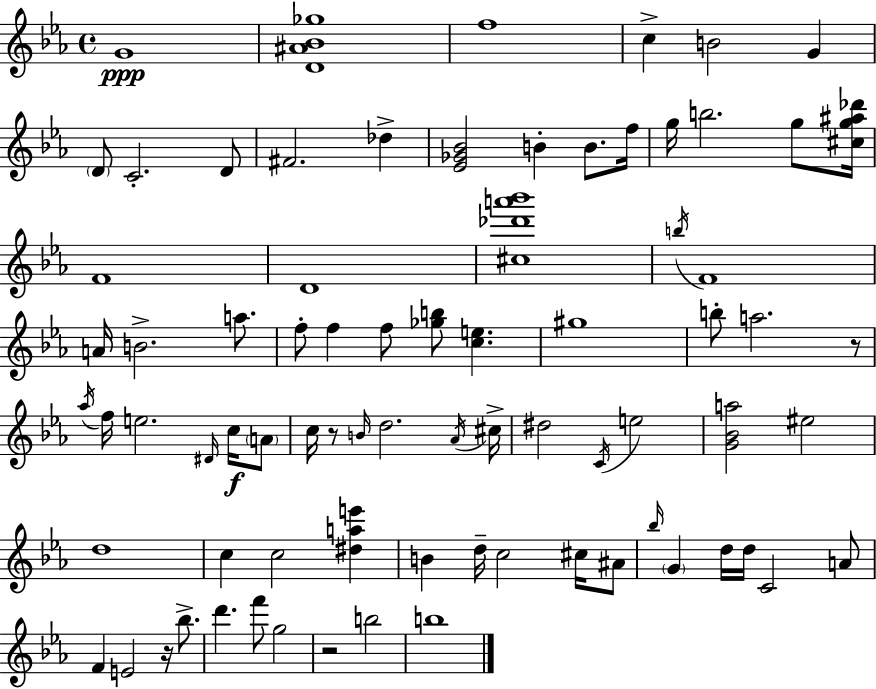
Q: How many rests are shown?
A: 4